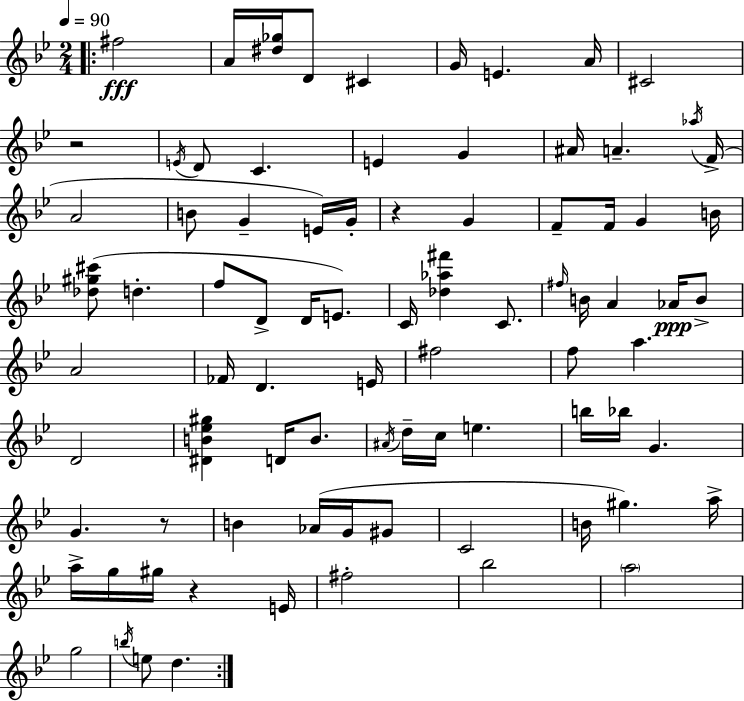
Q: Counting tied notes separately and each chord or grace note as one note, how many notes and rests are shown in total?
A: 84